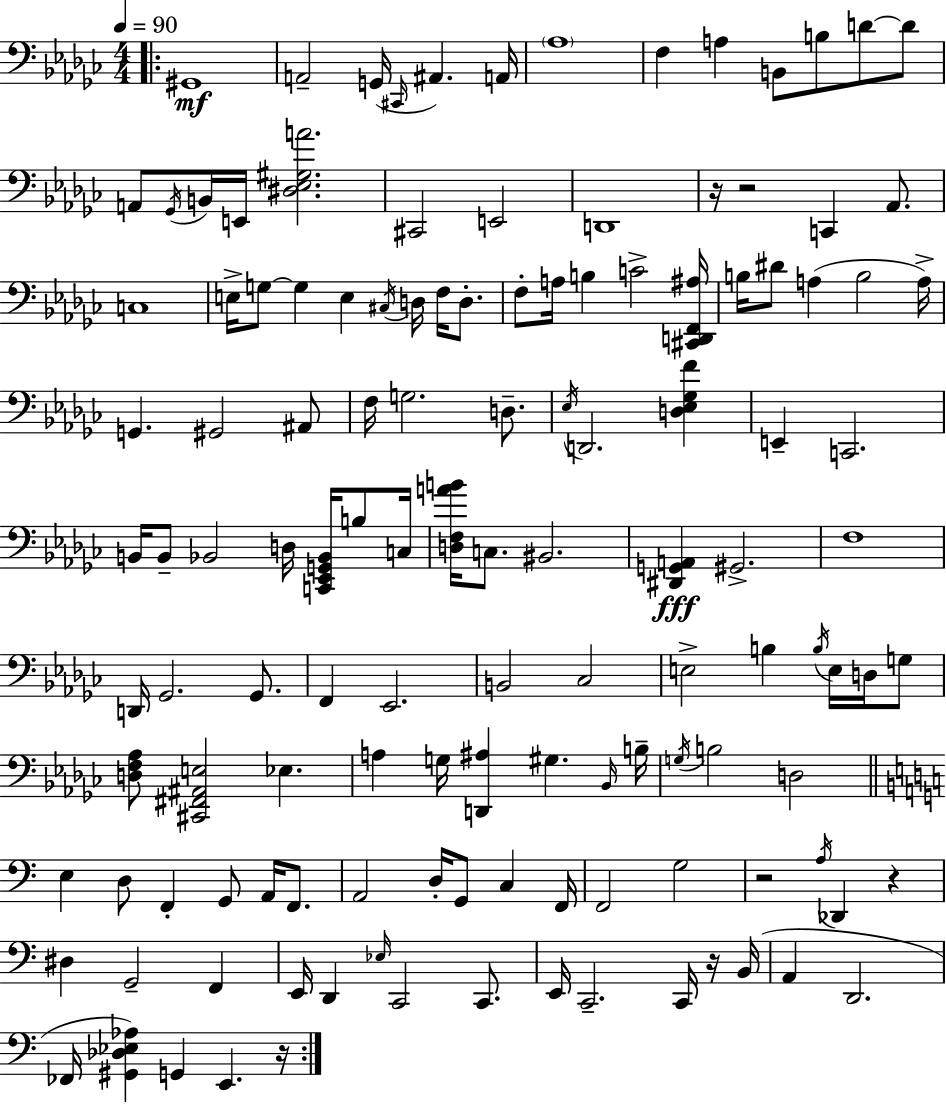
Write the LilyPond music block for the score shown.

{
  \clef bass
  \numericTimeSignature
  \time 4/4
  \key ees \minor
  \tempo 4 = 90
  \repeat volta 2 { \bar ".|:" gis,1\mf | a,2-- g,16( \grace { cis,16 } ais,4.) a,16 | \parenthesize aes1 | f4 a4 b,8 b8 d'8~ d'8 | \break a,8 \acciaccatura { ges,16 } b,16 e,16 <dis ees gis a'>2. | cis,2 e,2 | d,1 | r16 r2 c,4 aes,8. | \break c1 | e16-> g8~ g4 e4 \acciaccatura { cis16 } d16 f16 d8.-. | f8-. a16 b4 c'2-> <cis, d, f, ais>16 | b16 dis'8 a4( b2 a16->) | \break g,4. gis,2 ais,8 | f16 g2. d8.-- | \acciaccatura { ees16 } d,2. <d ees ges f'>4 | e,4-- c,2. | \break b,16 b,8-- bes,2 d16 <c, ees, g, bes,>16 b8 c16 | <d f a' b'>16 c8. bis,2. | <dis, g, a,>4\fff gis,2.-> | f1 | \break d,16 ges,2. ges,8. | f,4 ees,2. | b,2 ces2 | e2-> b4 \acciaccatura { b16 } e16 d16 g8 | \break <d f aes>8 <cis, fis, ais, e>2 ees4. | a4 g16 <d, ais>4 gis4. \grace { bes,16 } b16-- | \acciaccatura { g16 } b2 d2 | \bar "||" \break \key c \major e4 d8 f,4-. g,8 a,16 f,8. | a,2 d16-. g,8 c4 f,16 | f,2 g2 | r2 \acciaccatura { a16 } des,4 r4 | \break dis4 g,2-- f,4 | e,16 d,4 \grace { ees16 } c,2 c,8. | e,16 c,2.-- c,16 r16 b,16( | a,4 d,2. | \break fes,16 <gis, des ees aes>4) g,4 e,4. r16 | }
}